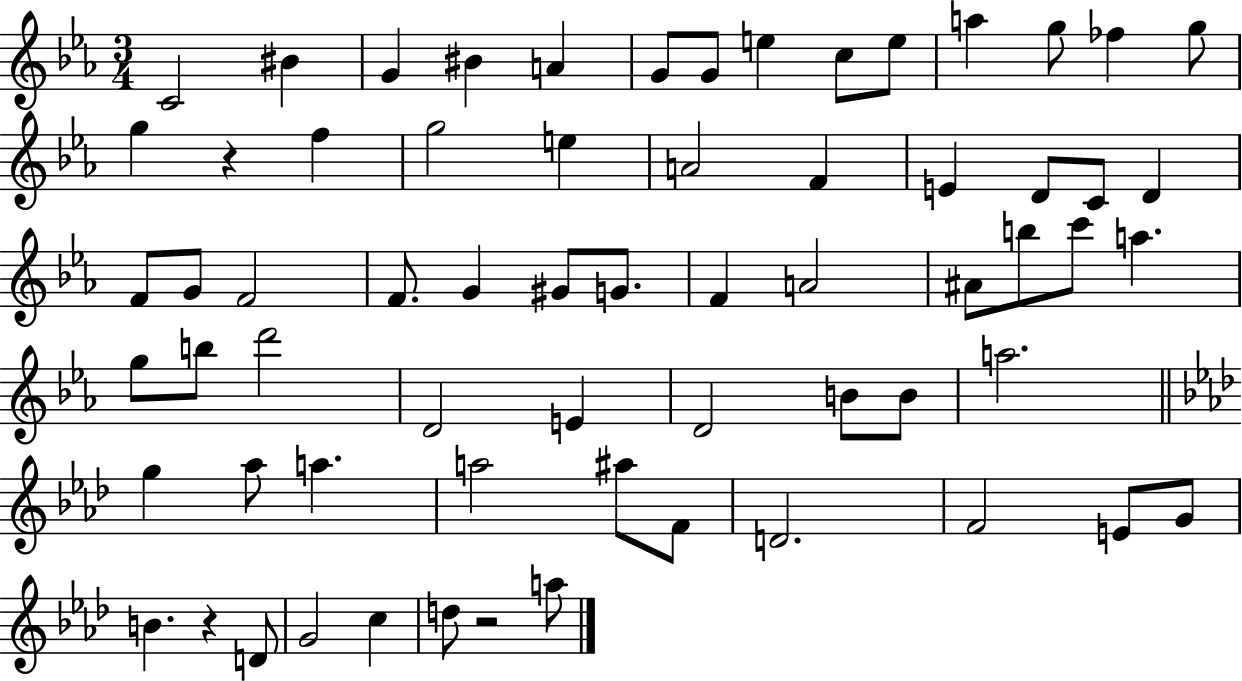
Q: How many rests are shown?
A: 3